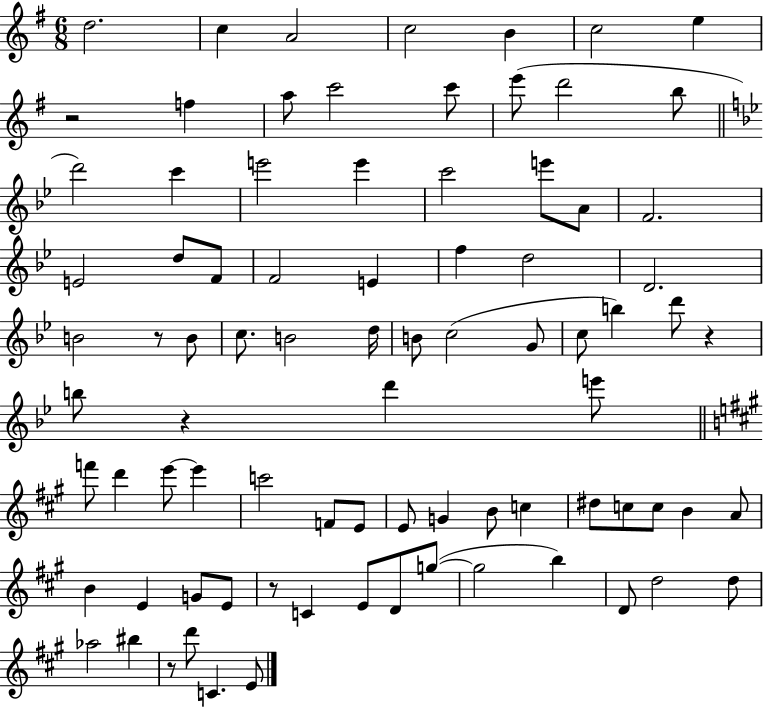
{
  \clef treble
  \numericTimeSignature
  \time 6/8
  \key g \major
  d''2. | c''4 a'2 | c''2 b'4 | c''2 e''4 | \break r2 f''4 | a''8 c'''2 c'''8 | e'''8( d'''2 b''8 | \bar "||" \break \key bes \major d'''2) c'''4 | e'''2 e'''4 | c'''2 e'''8 a'8 | f'2. | \break e'2 d''8 f'8 | f'2 e'4 | f''4 d''2 | d'2. | \break b'2 r8 b'8 | c''8. b'2 d''16 | b'8 c''2( g'8 | c''8 b''4) d'''8 r4 | \break b''8 r4 d'''4 e'''8 | \bar "||" \break \key a \major f'''8 d'''4 e'''8~ e'''4 | c'''2 f'8 e'8 | e'8 g'4 b'8 c''4 | dis''8 c''8 c''8 b'4 a'8 | \break b'4 e'4 g'8 e'8 | r8 c'4 e'8 d'8 g''8~( | g''2 b''4) | d'8 d''2 d''8 | \break aes''2 bis''4 | r8 d'''8 c'4. e'8 | \bar "|."
}